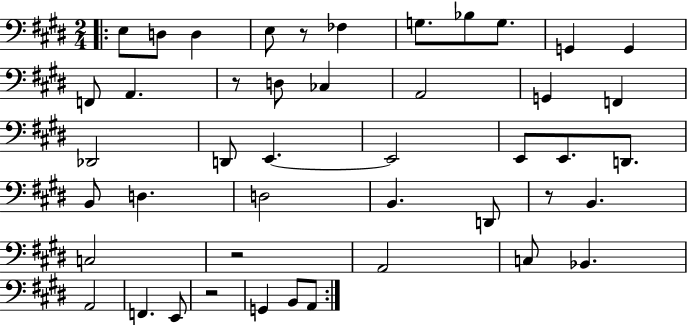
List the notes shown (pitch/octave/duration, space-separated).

E3/e D3/e D3/q E3/e R/e Fb3/q G3/e. Bb3/e G3/e. G2/q G2/q F2/e A2/q. R/e D3/e Cb3/q A2/h G2/q F2/q Db2/h D2/e E2/q. E2/h E2/e E2/e. D2/e. B2/e D3/q. D3/h B2/q. D2/e R/e B2/q. C3/h R/h A2/h C3/e Bb2/q. A2/h F2/q. E2/e R/h G2/q B2/e A2/e